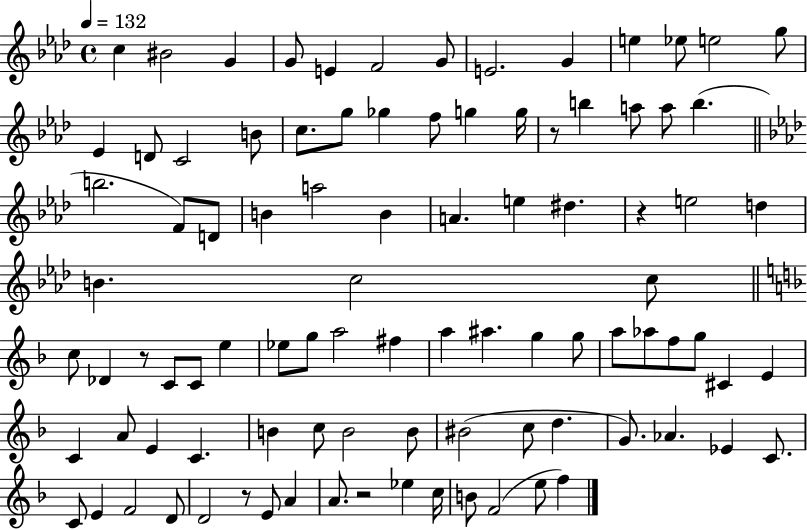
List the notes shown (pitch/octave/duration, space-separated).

C5/q B#4/h G4/q G4/e E4/q F4/h G4/e E4/h. G4/q E5/q Eb5/e E5/h G5/e Eb4/q D4/e C4/h B4/e C5/e. G5/e Gb5/q F5/e G5/q G5/s R/e B5/q A5/e A5/e B5/q. B5/h. F4/e D4/e B4/q A5/h B4/q A4/q. E5/q D#5/q. R/q E5/h D5/q B4/q. C5/h C5/e C5/e Db4/q R/e C4/e C4/e E5/q Eb5/e G5/e A5/h F#5/q A5/q A#5/q. G5/q G5/e A5/e Ab5/e F5/e G5/e C#4/q E4/q C4/q A4/e E4/q C4/q. B4/q C5/e B4/h B4/e B#4/h C5/e D5/q. G4/e. Ab4/q. Eb4/q C4/e. C4/e E4/q F4/h D4/e D4/h R/e E4/e A4/q A4/e. R/h Eb5/q C5/s B4/e F4/h E5/e F5/q